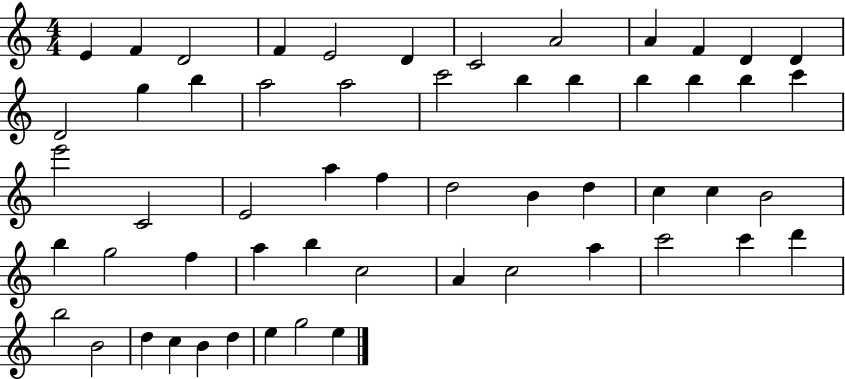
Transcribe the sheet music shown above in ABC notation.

X:1
T:
M:4/4
L:1/8
K:C
E2 F2 D4 | F2 E4 D2 | C4 A4 | A2 F2 D2 D2 |
D4 g2 b2 | a4 a4 | c'4 b2 b2 | b2 b2 b2 c'2 |
e'4 C4 | E4 a2 f2 | d4 B2 d2 | c2 c2 B4 |
b2 g4 f2 | a2 b2 c4 | A2 c4 a2 | c'4 c'2 d'2 |
b4 B4 | d2 c2 B2 d2 | e2 g4 e2 |]